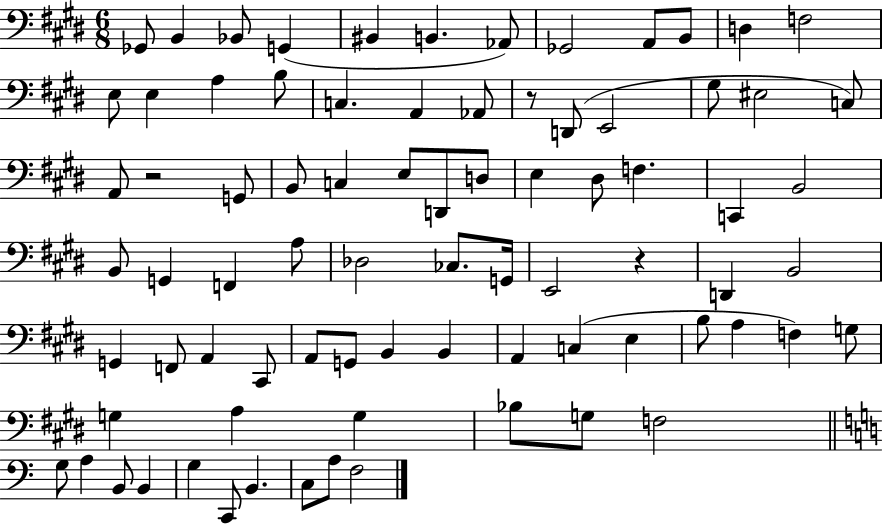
Gb2/e B2/q Bb2/e G2/q B#2/q B2/q. Ab2/e Gb2/h A2/e B2/e D3/q F3/h E3/e E3/q A3/q B3/e C3/q. A2/q Ab2/e R/e D2/e E2/h G#3/e E#3/h C3/e A2/e R/h G2/e B2/e C3/q E3/e D2/e D3/e E3/q D#3/e F3/q. C2/q B2/h B2/e G2/q F2/q A3/e Db3/h Cb3/e. G2/s E2/h R/q D2/q B2/h G2/q F2/e A2/q C#2/e A2/e G2/e B2/q B2/q A2/q C3/q E3/q B3/e A3/q F3/q G3/e G3/q A3/q G3/q Bb3/e G3/e F3/h G3/e A3/q B2/e B2/q G3/q C2/e B2/q. C3/e A3/e F3/h